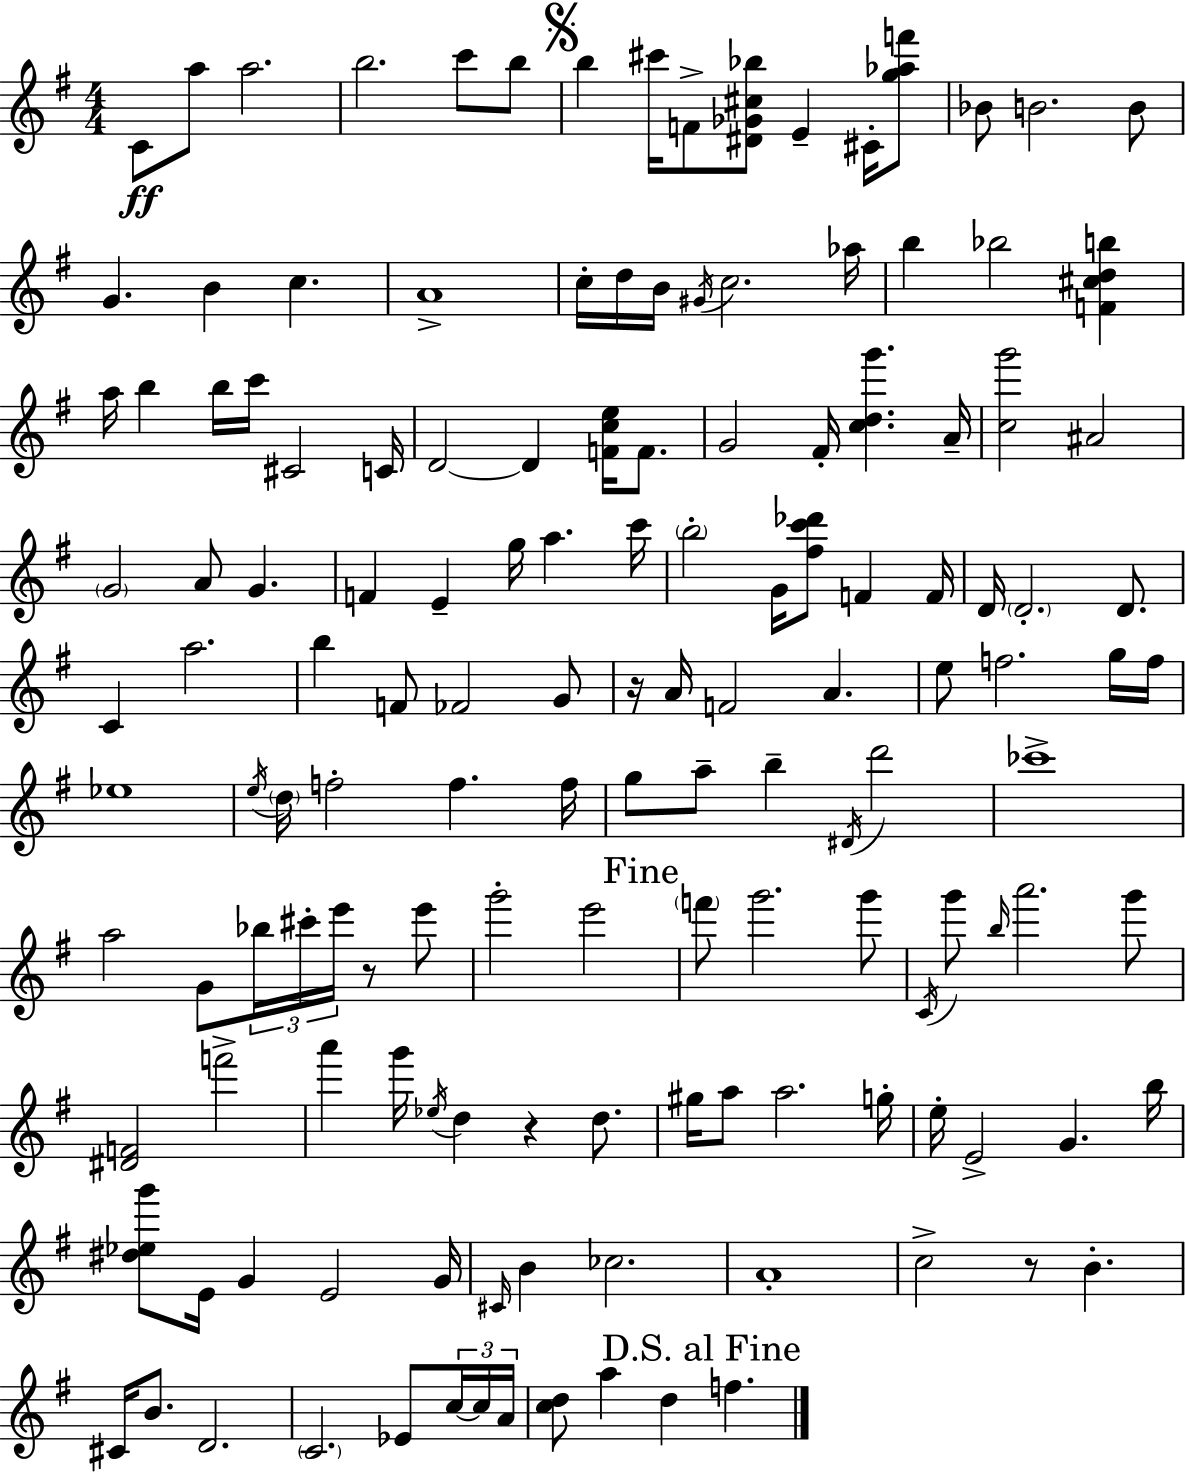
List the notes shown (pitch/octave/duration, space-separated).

C4/e A5/e A5/h. B5/h. C6/e B5/e B5/q C#6/s F4/e [D#4,Gb4,C#5,Bb5]/e E4/q C#4/s [G5,Ab5,F6]/e Bb4/e B4/h. B4/e G4/q. B4/q C5/q. A4/w C5/s D5/s B4/s {G#4/s} C5/h. Ab5/s B5/q Bb5/h [F4,C#5,D5,B5]/q A5/s B5/q B5/s C6/s C#4/h C4/s D4/h D4/q [F4,C5,E5]/s F4/e. G4/h F#4/s [C5,D5,G6]/q. A4/s [C5,G6]/h A#4/h G4/h A4/e G4/q. F4/q E4/q G5/s A5/q. C6/s B5/h G4/s [F#5,C6,Db6]/e F4/q F4/s D4/s D4/h. D4/e. C4/q A5/h. B5/q F4/e Fb4/h G4/e R/s A4/s F4/h A4/q. E5/e F5/h. G5/s F5/s Eb5/w {E5/s} D5/s F5/h F5/q. F5/s G5/e A5/e B5/q {D#4/s} D6/h Cb6/w A5/h G4/e 3(Bb5/s C#6/s E6/s) R/e E6/e G6/h E6/h F6/e G6/h. G6/e {C4/s} G6/e {B5/s} A6/h. G6/e [D#4,F4]/h F6/h A6/q G6/s {Eb5/s} D5/q R/q D5/e. G#5/s A5/e A5/h. G5/s E5/s E4/h G4/q. B5/s [D#5,Eb5,G6]/e E4/s G4/q E4/h G4/s {C#4/s} B4/q Cb5/h. A4/w C5/h R/e B4/q. C#4/s B4/e. D4/h. C4/h. Eb4/e 3(C5/s C5/s A4/s) [C5,D5]/e A5/q D5/q F5/q.